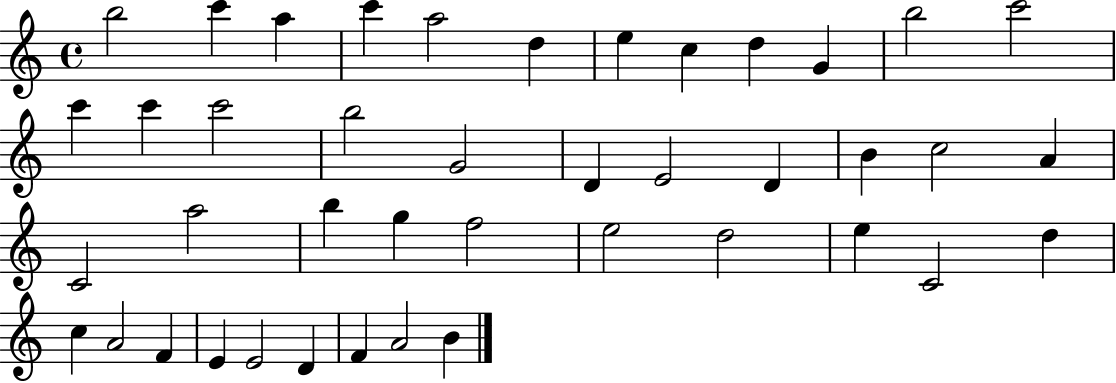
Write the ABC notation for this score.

X:1
T:
M:C
L:1/8
K:C
b4 c'2 a2 | c'2 a4 d2 | e2 c2 d2 G2 | b4 c'4 |
c'2 c'2 c'4 | b4 G4 | D2 E4 D2 | B2 c4 A2 |
C4 a4 | b2 g2 f4 | e4 d4 | e2 C4 d2 |
c2 A4 F2 | E2 E4 D2 | F2 A4 B2 |]